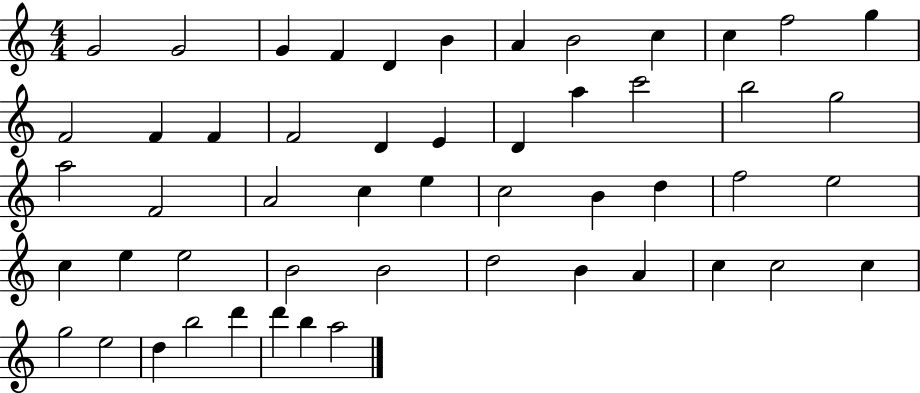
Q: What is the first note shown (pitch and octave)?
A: G4